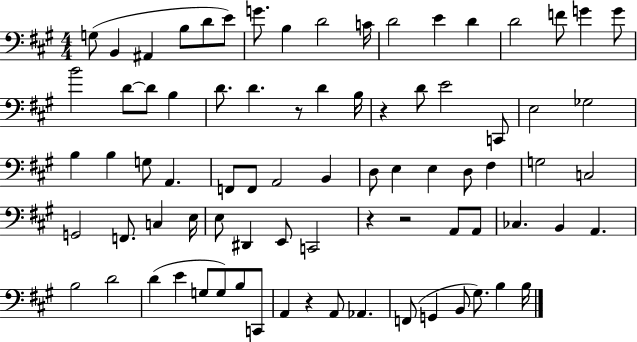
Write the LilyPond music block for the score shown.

{
  \clef bass
  \numericTimeSignature
  \time 4/4
  \key a \major
  g8( b,4 ais,4 b8 d'8 e'8) | g'8. b4 d'2 c'16 | d'2 e'4 d'4 | d'2 f'8 g'4 g'8 | \break b'2 d'8~ d'8 b4 | d'8. d'4. r8 d'4 b16 | r4 d'8 e'2 c,8 | e2 ges2 | \break b4 b4 g8 a,4. | f,8 f,8 a,2 b,4 | d8 e4 e4 d8 fis4 | g2 c2 | \break g,2 f,8. c4 e16 | e8 dis,4 e,8 c,2 | r4 r2 a,8 a,8 | ces4. b,4 a,4. | \break b2 d'2 | d'4( e'4 g8 g8) b8 c,8 | a,4 r4 a,8 aes,4. | f,8( g,4 b,8 gis8.) b4 b16 | \break \bar "|."
}